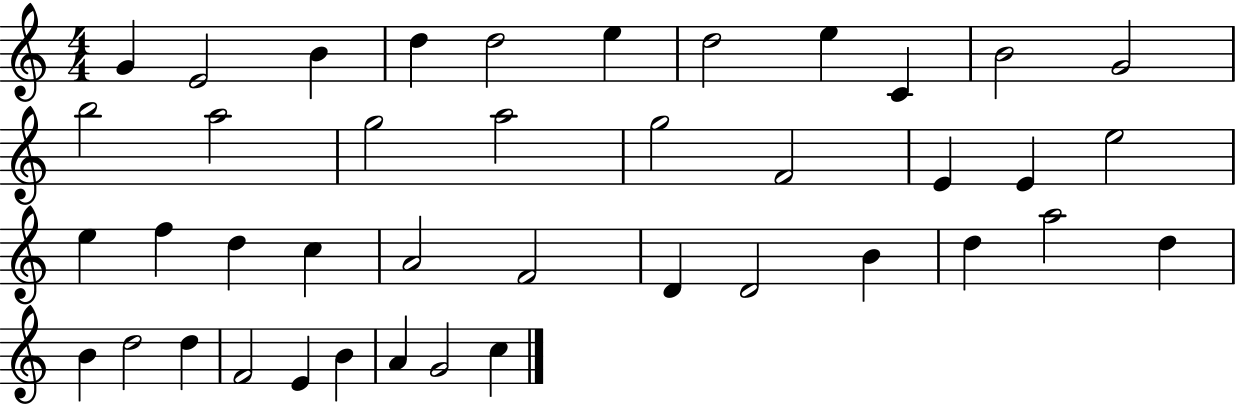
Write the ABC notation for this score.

X:1
T:
M:4/4
L:1/8
K:C
G2 E4 B2 | d2 d4 e2 | d4 e2 C2 | B4 G4 |
b4 a4 | g4 a4 | g4 F4 | E2 E2 e4 |
e2 f2 d2 c2 | A4 F4 | D2 D4 B2 | d2 a4 d2 |
B2 d4 d2 | F4 E2 B2 | A2 G4 c2 |]